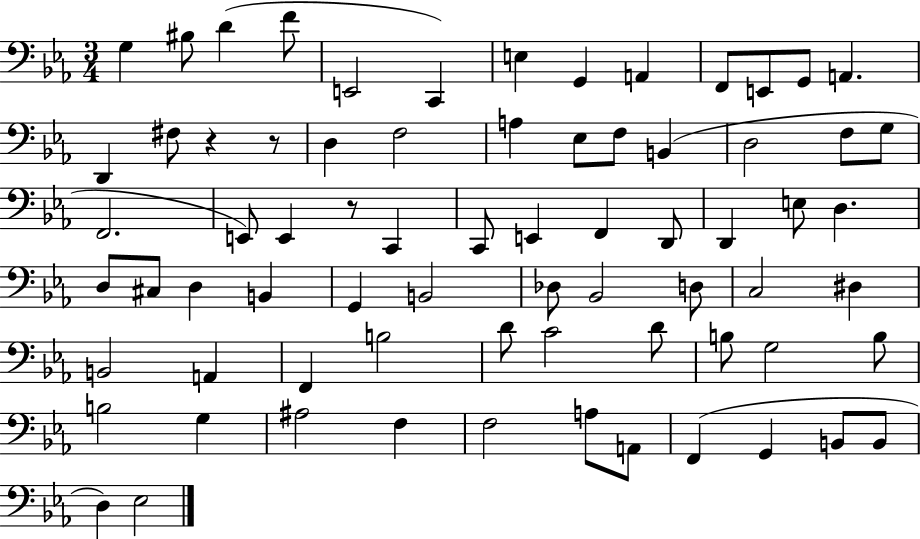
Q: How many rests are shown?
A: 3